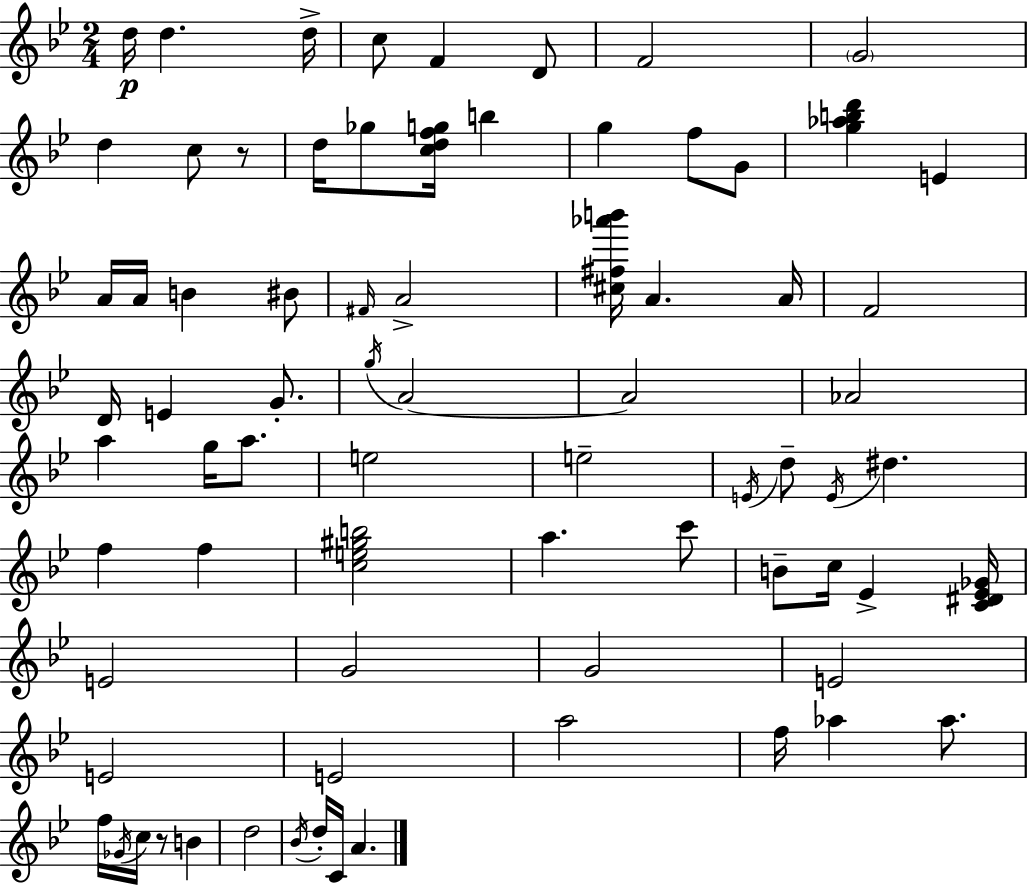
D5/s D5/q. D5/s C5/e F4/q D4/e F4/h G4/h D5/q C5/e R/e D5/s Gb5/e [C5,D5,F5,G5]/s B5/q G5/q F5/e G4/e [G5,Ab5,B5,D6]/q E4/q A4/s A4/s B4/q B#4/e {F#4/s} A4/h [C#5,F#5,Ab6,B6]/s A4/q. A4/s F4/h D4/s E4/q G4/e. {G5/s} A4/h A4/h Ab4/h A5/q G5/s A5/e. E5/h E5/h {E4/s} D5/e {E4/s} D#5/q. F5/q F5/q [C5,E5,G#5,B5]/h A5/q. C6/e B4/e C5/s Eb4/q [C4,D#4,Eb4,Gb4]/s E4/h G4/h G4/h E4/h E4/h E4/h A5/h F5/s Ab5/q Ab5/e. F5/s {Gb4/s} C5/s R/e B4/q D5/h {Bb4/s} D5/s C4/s A4/q.